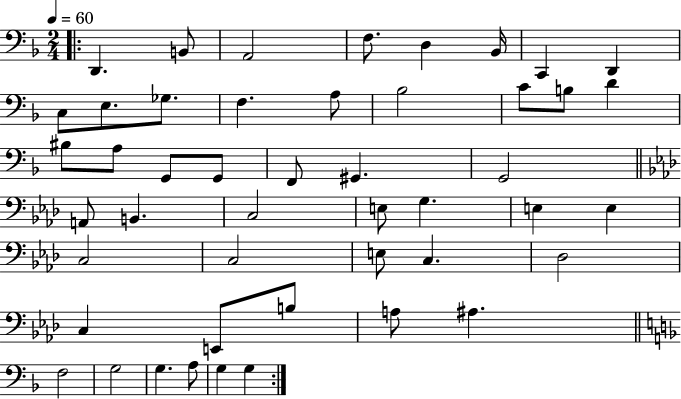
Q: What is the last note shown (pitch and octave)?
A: G3